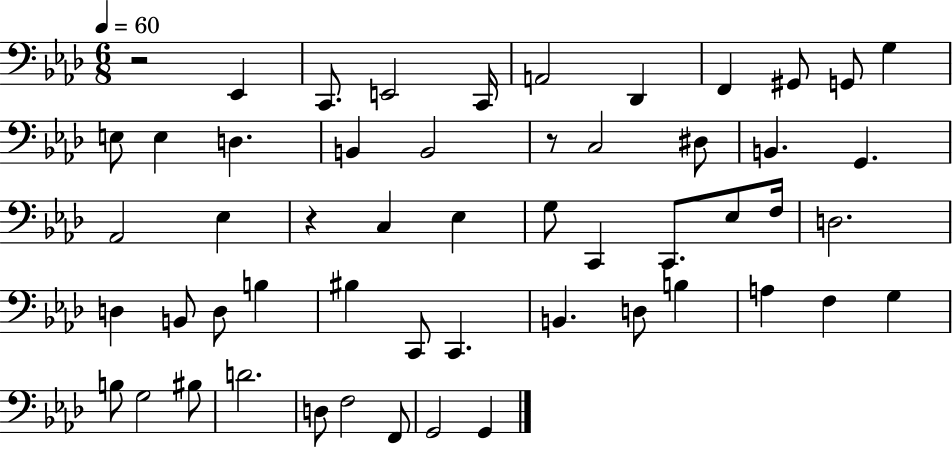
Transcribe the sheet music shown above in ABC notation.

X:1
T:
M:6/8
L:1/8
Q:1/4=60
K:Ab clef=bass
z4 E,,2 | C,,3/2 =E,,4 C,,/2 | =A,,4 D,,2 | F,,2 ^G,, =G,, =G,2 |
=E, =E,2 =D,3 | =B,,2 =B,,4 | z C,4 ^D, | =B,,3 G,,3 |
A,,4 E,2 | z2 C,2 E,2 | G, C,,2 C,,3/2 E, F,/2 | =D,6 |
=D,2 =B,, =D, =B,2 | ^B,2 C,, C,,3 | =B,,3 =D, =B,2 | =A,2 F,2 G,2 |
=B, G,4 ^B, | =D6 | =D, F,4 F,, | G,,4 G,,2 |]